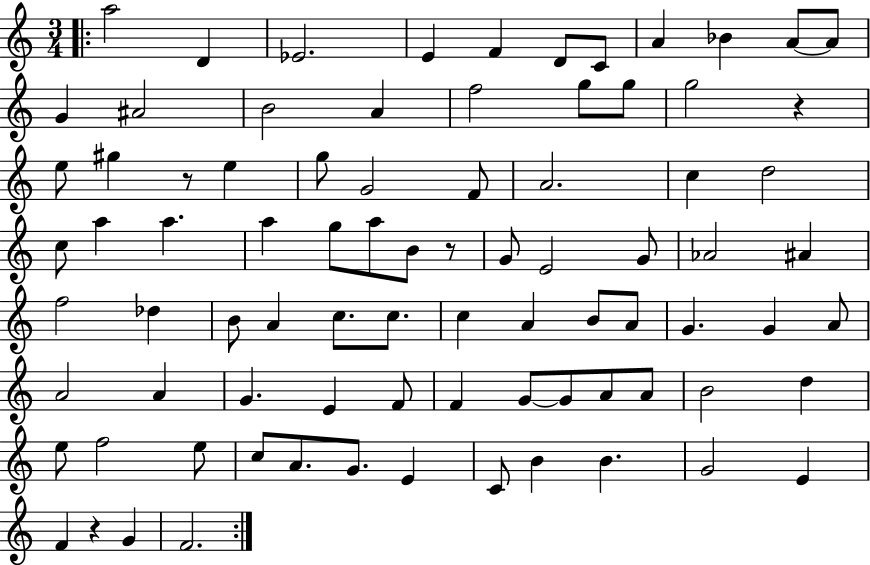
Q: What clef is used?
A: treble